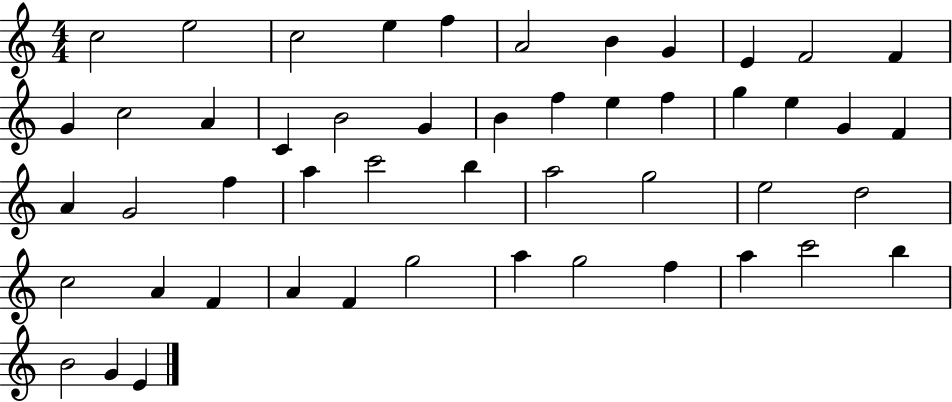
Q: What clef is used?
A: treble